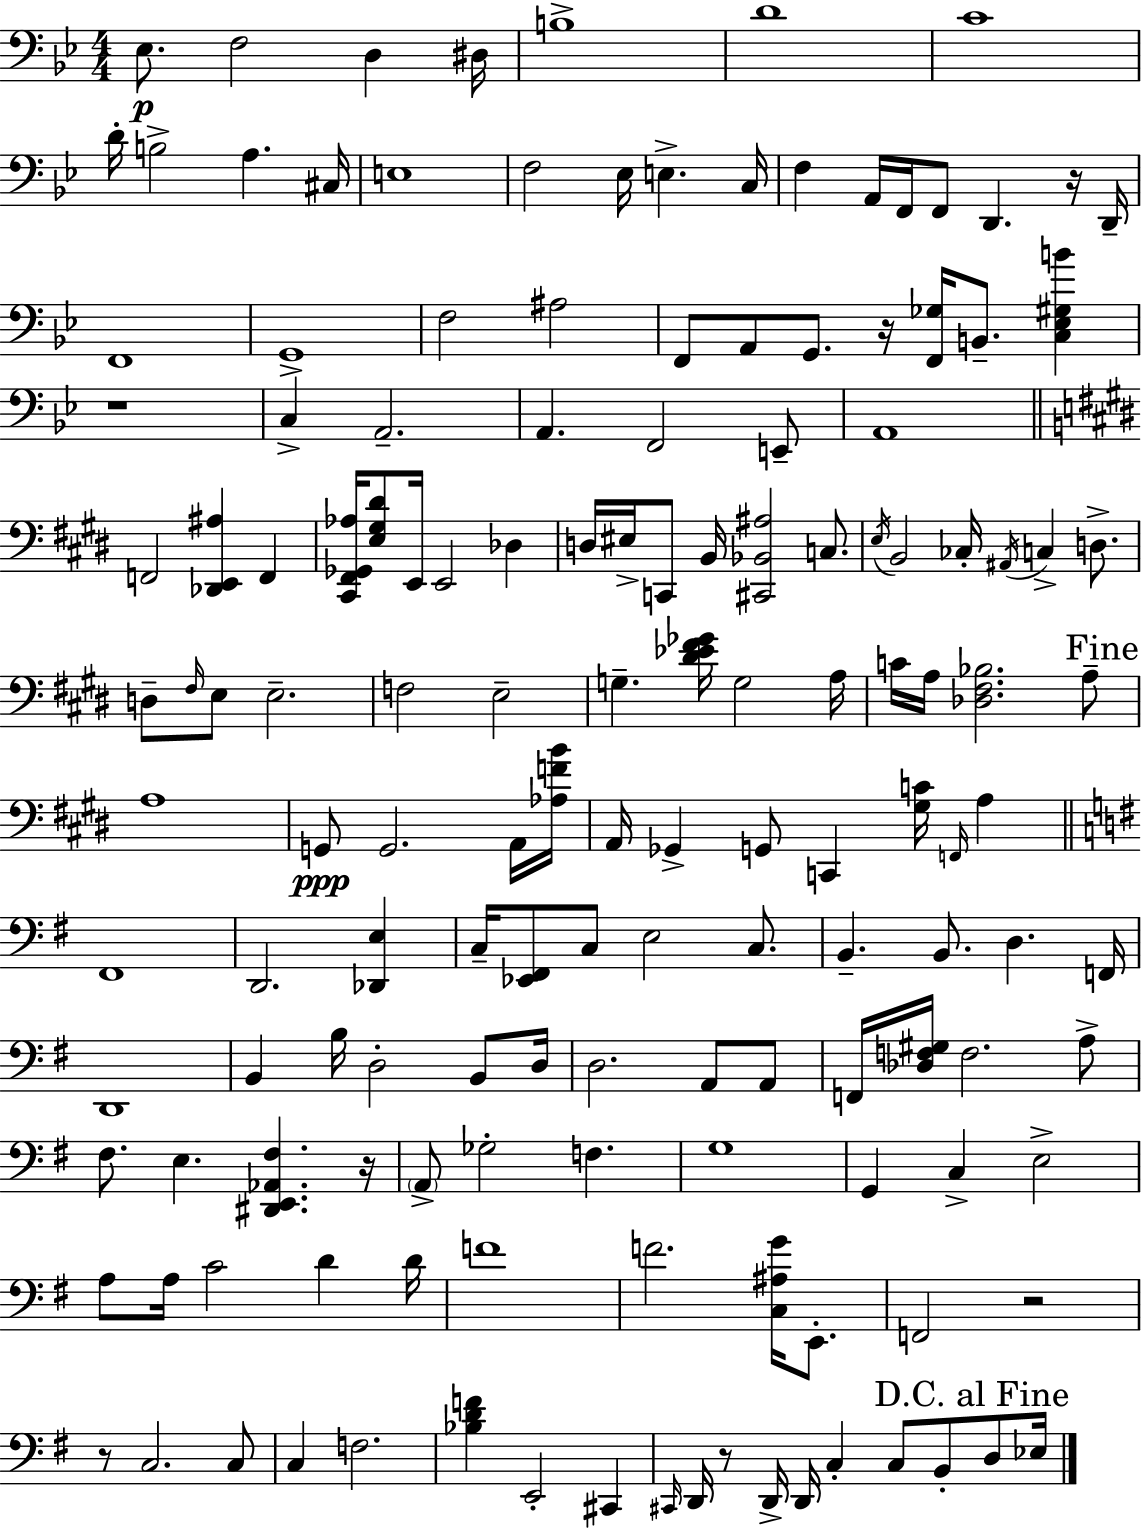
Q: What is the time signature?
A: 4/4